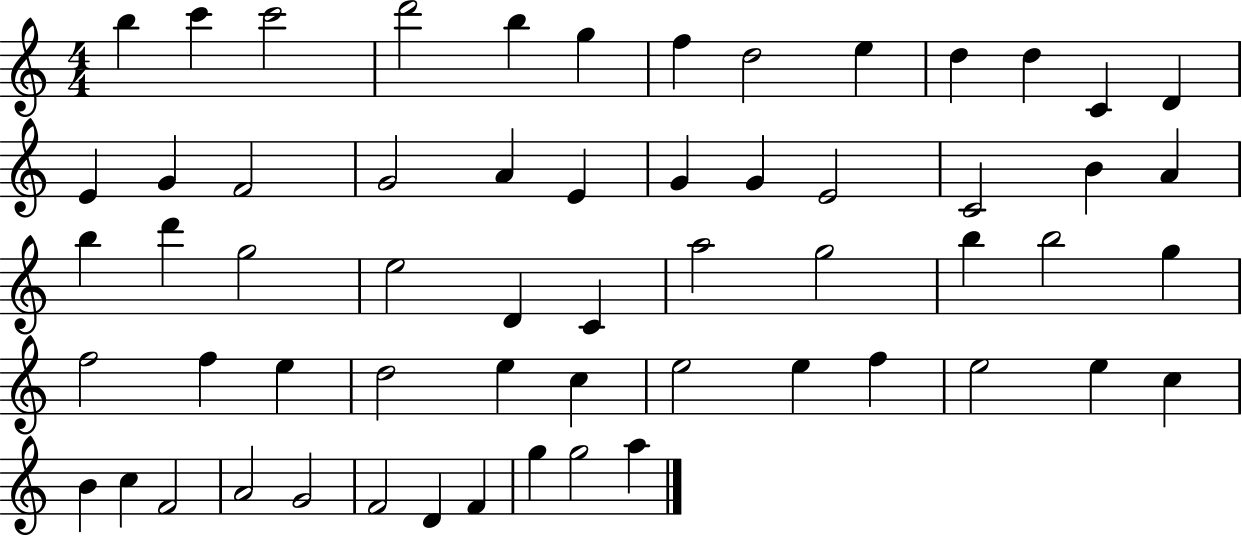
{
  \clef treble
  \numericTimeSignature
  \time 4/4
  \key c \major
  b''4 c'''4 c'''2 | d'''2 b''4 g''4 | f''4 d''2 e''4 | d''4 d''4 c'4 d'4 | \break e'4 g'4 f'2 | g'2 a'4 e'4 | g'4 g'4 e'2 | c'2 b'4 a'4 | \break b''4 d'''4 g''2 | e''2 d'4 c'4 | a''2 g''2 | b''4 b''2 g''4 | \break f''2 f''4 e''4 | d''2 e''4 c''4 | e''2 e''4 f''4 | e''2 e''4 c''4 | \break b'4 c''4 f'2 | a'2 g'2 | f'2 d'4 f'4 | g''4 g''2 a''4 | \break \bar "|."
}